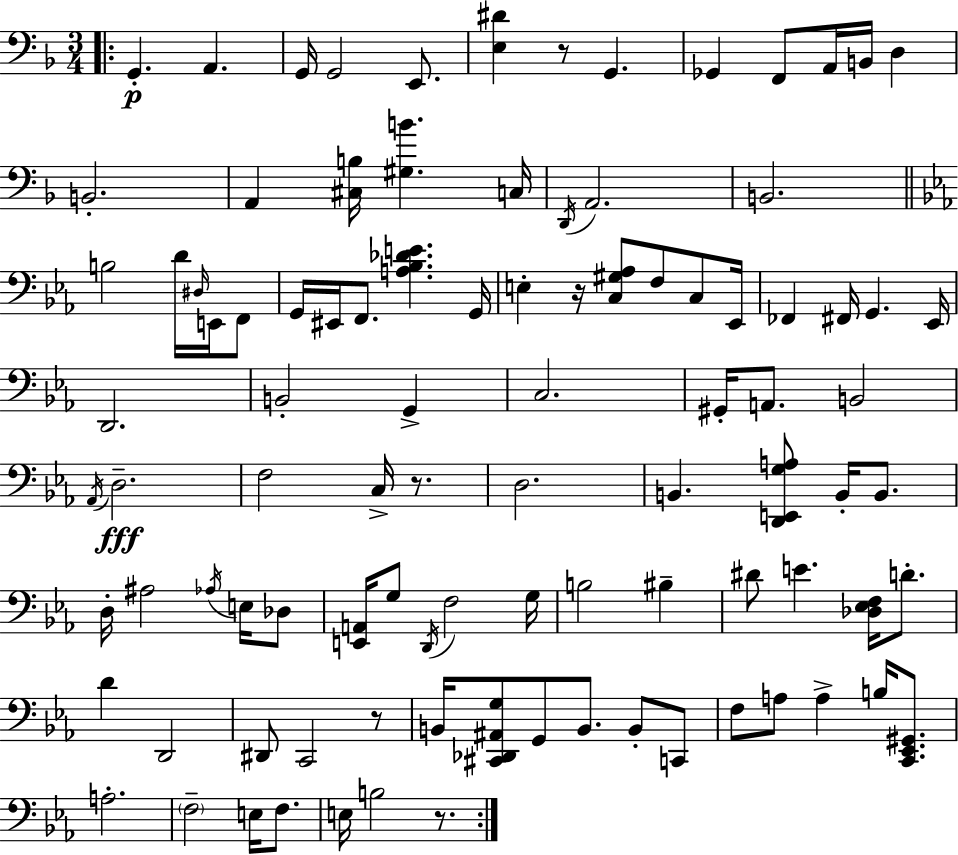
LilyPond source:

{
  \clef bass
  \numericTimeSignature
  \time 3/4
  \key f \major
  \repeat volta 2 { \bar ".|:" g,4.-.\p a,4. | g,16 g,2 e,8. | <e dis'>4 r8 g,4. | ges,4 f,8 a,16 b,16 d4 | \break b,2.-. | a,4 <cis b>16 <gis b'>4. c16 | \acciaccatura { d,16 } a,2. | b,2. | \break \bar "||" \break \key c \minor b2 d'16 \grace { dis16 } e,16 f,8 | g,16 eis,16 f,8. <a bes des' e'>4. g,16 | e4-. r16 <c gis aes>8 f8 c8 ees,16 | fes,4 fis,16 g,4. ees,16 | \break d,2. | b,2-. g,4-> | c2. | gis,16-. a,8. b,2 | \break \acciaccatura { aes,16 }\fff d2.-- | f2 c16-> r8. | d2. | b,4. <d, e, g a>8 b,16-. b,8. | \break d16-. ais2 \acciaccatura { aes16 } e16 des8 | <e, a,>16 g8 \acciaccatura { d,16 } f2 g16 | b2 bis4-- | dis'8 e'4. <des ees f>16 d'8.-. | \break d'4 d,2 | dis,8 c,2 r8 | b,16 <cis, des, ais, g>8 g,8 b,8. b,8-. c,8 | f8 a8 a4-> b16 <c, ees, gis,>8. | \break a2.-. | \parenthesize f2-- e16 f8. | e16 b2 r8. | }
}